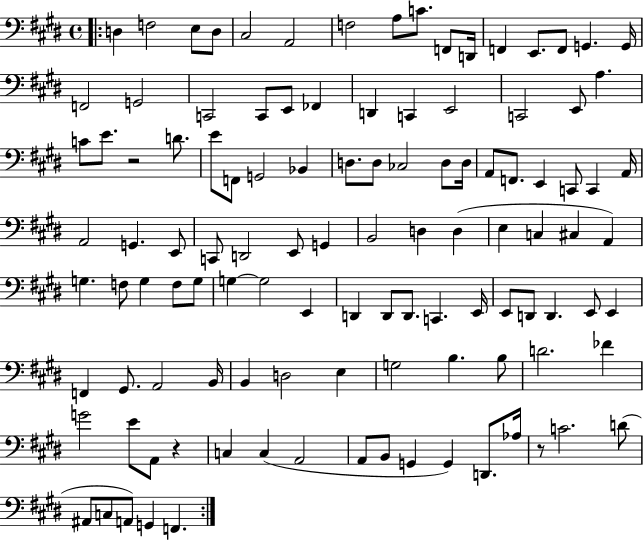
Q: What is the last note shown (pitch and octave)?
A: F2